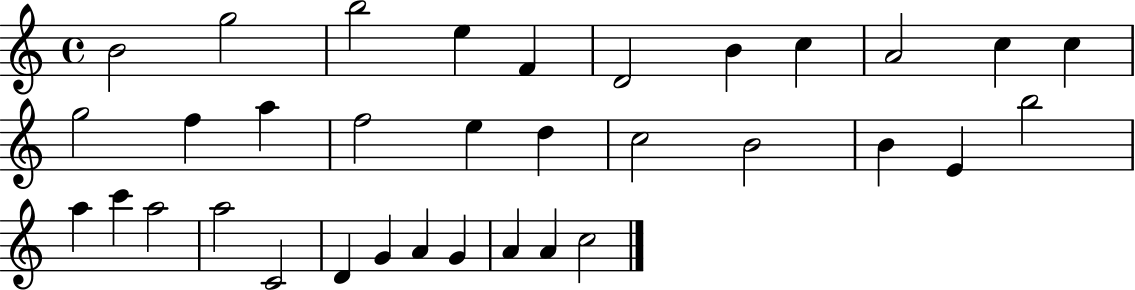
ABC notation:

X:1
T:
M:C
L:1/8
K:C
B4 g4 | b4 e2 F2 | D4 B2 c2 | A4 c2 c2 |
g4 f2 a2 | f4 e2 d2 | c4 B4 | B2 E2 b4 |
a2 c'2 a4 | a4 C4 | D2 G2 A2 G2 | A2 A2 c4 |]